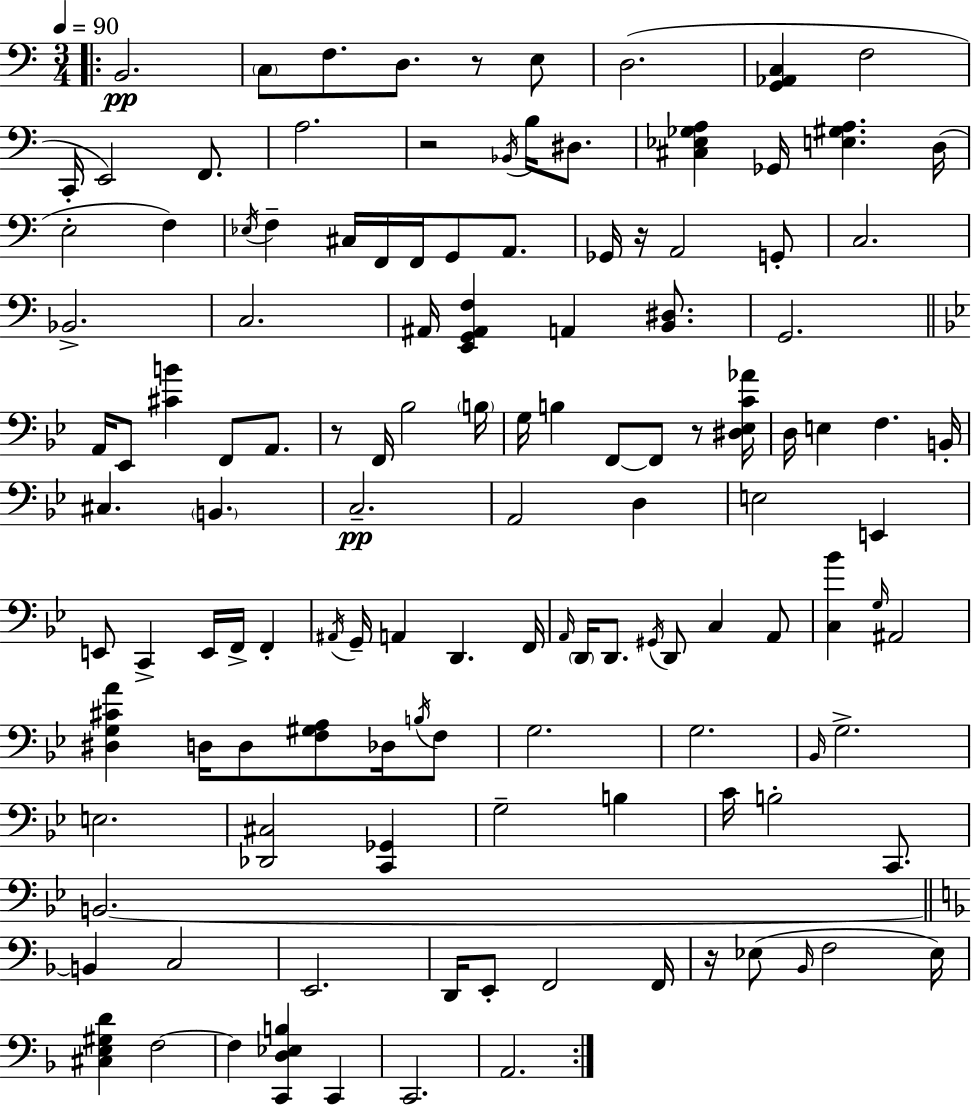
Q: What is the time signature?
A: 3/4